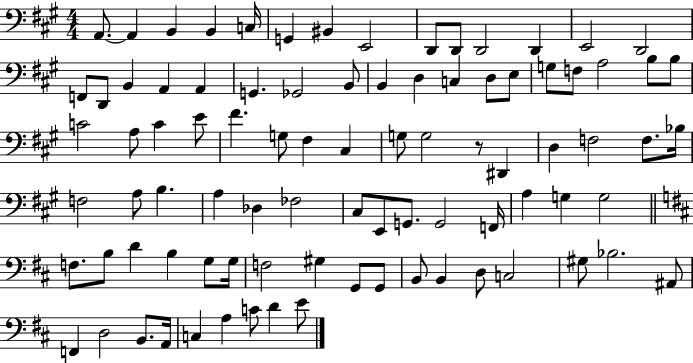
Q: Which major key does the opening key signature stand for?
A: A major